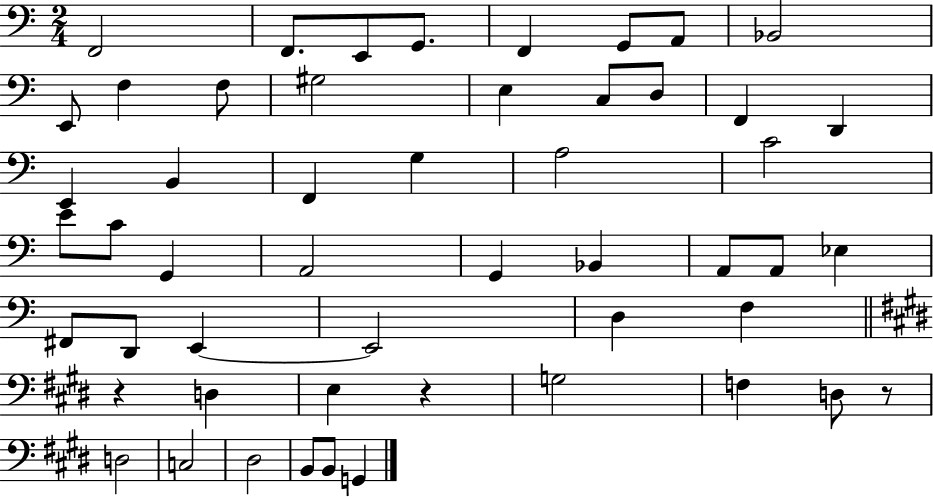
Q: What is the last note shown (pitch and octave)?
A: G2